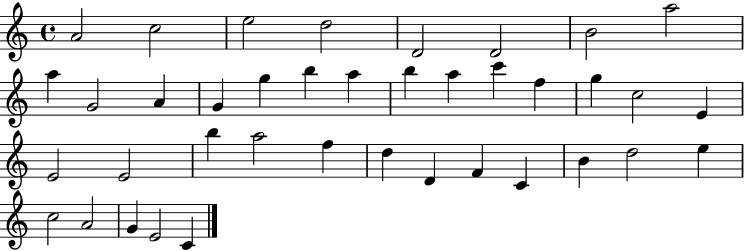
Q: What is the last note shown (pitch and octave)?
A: C4